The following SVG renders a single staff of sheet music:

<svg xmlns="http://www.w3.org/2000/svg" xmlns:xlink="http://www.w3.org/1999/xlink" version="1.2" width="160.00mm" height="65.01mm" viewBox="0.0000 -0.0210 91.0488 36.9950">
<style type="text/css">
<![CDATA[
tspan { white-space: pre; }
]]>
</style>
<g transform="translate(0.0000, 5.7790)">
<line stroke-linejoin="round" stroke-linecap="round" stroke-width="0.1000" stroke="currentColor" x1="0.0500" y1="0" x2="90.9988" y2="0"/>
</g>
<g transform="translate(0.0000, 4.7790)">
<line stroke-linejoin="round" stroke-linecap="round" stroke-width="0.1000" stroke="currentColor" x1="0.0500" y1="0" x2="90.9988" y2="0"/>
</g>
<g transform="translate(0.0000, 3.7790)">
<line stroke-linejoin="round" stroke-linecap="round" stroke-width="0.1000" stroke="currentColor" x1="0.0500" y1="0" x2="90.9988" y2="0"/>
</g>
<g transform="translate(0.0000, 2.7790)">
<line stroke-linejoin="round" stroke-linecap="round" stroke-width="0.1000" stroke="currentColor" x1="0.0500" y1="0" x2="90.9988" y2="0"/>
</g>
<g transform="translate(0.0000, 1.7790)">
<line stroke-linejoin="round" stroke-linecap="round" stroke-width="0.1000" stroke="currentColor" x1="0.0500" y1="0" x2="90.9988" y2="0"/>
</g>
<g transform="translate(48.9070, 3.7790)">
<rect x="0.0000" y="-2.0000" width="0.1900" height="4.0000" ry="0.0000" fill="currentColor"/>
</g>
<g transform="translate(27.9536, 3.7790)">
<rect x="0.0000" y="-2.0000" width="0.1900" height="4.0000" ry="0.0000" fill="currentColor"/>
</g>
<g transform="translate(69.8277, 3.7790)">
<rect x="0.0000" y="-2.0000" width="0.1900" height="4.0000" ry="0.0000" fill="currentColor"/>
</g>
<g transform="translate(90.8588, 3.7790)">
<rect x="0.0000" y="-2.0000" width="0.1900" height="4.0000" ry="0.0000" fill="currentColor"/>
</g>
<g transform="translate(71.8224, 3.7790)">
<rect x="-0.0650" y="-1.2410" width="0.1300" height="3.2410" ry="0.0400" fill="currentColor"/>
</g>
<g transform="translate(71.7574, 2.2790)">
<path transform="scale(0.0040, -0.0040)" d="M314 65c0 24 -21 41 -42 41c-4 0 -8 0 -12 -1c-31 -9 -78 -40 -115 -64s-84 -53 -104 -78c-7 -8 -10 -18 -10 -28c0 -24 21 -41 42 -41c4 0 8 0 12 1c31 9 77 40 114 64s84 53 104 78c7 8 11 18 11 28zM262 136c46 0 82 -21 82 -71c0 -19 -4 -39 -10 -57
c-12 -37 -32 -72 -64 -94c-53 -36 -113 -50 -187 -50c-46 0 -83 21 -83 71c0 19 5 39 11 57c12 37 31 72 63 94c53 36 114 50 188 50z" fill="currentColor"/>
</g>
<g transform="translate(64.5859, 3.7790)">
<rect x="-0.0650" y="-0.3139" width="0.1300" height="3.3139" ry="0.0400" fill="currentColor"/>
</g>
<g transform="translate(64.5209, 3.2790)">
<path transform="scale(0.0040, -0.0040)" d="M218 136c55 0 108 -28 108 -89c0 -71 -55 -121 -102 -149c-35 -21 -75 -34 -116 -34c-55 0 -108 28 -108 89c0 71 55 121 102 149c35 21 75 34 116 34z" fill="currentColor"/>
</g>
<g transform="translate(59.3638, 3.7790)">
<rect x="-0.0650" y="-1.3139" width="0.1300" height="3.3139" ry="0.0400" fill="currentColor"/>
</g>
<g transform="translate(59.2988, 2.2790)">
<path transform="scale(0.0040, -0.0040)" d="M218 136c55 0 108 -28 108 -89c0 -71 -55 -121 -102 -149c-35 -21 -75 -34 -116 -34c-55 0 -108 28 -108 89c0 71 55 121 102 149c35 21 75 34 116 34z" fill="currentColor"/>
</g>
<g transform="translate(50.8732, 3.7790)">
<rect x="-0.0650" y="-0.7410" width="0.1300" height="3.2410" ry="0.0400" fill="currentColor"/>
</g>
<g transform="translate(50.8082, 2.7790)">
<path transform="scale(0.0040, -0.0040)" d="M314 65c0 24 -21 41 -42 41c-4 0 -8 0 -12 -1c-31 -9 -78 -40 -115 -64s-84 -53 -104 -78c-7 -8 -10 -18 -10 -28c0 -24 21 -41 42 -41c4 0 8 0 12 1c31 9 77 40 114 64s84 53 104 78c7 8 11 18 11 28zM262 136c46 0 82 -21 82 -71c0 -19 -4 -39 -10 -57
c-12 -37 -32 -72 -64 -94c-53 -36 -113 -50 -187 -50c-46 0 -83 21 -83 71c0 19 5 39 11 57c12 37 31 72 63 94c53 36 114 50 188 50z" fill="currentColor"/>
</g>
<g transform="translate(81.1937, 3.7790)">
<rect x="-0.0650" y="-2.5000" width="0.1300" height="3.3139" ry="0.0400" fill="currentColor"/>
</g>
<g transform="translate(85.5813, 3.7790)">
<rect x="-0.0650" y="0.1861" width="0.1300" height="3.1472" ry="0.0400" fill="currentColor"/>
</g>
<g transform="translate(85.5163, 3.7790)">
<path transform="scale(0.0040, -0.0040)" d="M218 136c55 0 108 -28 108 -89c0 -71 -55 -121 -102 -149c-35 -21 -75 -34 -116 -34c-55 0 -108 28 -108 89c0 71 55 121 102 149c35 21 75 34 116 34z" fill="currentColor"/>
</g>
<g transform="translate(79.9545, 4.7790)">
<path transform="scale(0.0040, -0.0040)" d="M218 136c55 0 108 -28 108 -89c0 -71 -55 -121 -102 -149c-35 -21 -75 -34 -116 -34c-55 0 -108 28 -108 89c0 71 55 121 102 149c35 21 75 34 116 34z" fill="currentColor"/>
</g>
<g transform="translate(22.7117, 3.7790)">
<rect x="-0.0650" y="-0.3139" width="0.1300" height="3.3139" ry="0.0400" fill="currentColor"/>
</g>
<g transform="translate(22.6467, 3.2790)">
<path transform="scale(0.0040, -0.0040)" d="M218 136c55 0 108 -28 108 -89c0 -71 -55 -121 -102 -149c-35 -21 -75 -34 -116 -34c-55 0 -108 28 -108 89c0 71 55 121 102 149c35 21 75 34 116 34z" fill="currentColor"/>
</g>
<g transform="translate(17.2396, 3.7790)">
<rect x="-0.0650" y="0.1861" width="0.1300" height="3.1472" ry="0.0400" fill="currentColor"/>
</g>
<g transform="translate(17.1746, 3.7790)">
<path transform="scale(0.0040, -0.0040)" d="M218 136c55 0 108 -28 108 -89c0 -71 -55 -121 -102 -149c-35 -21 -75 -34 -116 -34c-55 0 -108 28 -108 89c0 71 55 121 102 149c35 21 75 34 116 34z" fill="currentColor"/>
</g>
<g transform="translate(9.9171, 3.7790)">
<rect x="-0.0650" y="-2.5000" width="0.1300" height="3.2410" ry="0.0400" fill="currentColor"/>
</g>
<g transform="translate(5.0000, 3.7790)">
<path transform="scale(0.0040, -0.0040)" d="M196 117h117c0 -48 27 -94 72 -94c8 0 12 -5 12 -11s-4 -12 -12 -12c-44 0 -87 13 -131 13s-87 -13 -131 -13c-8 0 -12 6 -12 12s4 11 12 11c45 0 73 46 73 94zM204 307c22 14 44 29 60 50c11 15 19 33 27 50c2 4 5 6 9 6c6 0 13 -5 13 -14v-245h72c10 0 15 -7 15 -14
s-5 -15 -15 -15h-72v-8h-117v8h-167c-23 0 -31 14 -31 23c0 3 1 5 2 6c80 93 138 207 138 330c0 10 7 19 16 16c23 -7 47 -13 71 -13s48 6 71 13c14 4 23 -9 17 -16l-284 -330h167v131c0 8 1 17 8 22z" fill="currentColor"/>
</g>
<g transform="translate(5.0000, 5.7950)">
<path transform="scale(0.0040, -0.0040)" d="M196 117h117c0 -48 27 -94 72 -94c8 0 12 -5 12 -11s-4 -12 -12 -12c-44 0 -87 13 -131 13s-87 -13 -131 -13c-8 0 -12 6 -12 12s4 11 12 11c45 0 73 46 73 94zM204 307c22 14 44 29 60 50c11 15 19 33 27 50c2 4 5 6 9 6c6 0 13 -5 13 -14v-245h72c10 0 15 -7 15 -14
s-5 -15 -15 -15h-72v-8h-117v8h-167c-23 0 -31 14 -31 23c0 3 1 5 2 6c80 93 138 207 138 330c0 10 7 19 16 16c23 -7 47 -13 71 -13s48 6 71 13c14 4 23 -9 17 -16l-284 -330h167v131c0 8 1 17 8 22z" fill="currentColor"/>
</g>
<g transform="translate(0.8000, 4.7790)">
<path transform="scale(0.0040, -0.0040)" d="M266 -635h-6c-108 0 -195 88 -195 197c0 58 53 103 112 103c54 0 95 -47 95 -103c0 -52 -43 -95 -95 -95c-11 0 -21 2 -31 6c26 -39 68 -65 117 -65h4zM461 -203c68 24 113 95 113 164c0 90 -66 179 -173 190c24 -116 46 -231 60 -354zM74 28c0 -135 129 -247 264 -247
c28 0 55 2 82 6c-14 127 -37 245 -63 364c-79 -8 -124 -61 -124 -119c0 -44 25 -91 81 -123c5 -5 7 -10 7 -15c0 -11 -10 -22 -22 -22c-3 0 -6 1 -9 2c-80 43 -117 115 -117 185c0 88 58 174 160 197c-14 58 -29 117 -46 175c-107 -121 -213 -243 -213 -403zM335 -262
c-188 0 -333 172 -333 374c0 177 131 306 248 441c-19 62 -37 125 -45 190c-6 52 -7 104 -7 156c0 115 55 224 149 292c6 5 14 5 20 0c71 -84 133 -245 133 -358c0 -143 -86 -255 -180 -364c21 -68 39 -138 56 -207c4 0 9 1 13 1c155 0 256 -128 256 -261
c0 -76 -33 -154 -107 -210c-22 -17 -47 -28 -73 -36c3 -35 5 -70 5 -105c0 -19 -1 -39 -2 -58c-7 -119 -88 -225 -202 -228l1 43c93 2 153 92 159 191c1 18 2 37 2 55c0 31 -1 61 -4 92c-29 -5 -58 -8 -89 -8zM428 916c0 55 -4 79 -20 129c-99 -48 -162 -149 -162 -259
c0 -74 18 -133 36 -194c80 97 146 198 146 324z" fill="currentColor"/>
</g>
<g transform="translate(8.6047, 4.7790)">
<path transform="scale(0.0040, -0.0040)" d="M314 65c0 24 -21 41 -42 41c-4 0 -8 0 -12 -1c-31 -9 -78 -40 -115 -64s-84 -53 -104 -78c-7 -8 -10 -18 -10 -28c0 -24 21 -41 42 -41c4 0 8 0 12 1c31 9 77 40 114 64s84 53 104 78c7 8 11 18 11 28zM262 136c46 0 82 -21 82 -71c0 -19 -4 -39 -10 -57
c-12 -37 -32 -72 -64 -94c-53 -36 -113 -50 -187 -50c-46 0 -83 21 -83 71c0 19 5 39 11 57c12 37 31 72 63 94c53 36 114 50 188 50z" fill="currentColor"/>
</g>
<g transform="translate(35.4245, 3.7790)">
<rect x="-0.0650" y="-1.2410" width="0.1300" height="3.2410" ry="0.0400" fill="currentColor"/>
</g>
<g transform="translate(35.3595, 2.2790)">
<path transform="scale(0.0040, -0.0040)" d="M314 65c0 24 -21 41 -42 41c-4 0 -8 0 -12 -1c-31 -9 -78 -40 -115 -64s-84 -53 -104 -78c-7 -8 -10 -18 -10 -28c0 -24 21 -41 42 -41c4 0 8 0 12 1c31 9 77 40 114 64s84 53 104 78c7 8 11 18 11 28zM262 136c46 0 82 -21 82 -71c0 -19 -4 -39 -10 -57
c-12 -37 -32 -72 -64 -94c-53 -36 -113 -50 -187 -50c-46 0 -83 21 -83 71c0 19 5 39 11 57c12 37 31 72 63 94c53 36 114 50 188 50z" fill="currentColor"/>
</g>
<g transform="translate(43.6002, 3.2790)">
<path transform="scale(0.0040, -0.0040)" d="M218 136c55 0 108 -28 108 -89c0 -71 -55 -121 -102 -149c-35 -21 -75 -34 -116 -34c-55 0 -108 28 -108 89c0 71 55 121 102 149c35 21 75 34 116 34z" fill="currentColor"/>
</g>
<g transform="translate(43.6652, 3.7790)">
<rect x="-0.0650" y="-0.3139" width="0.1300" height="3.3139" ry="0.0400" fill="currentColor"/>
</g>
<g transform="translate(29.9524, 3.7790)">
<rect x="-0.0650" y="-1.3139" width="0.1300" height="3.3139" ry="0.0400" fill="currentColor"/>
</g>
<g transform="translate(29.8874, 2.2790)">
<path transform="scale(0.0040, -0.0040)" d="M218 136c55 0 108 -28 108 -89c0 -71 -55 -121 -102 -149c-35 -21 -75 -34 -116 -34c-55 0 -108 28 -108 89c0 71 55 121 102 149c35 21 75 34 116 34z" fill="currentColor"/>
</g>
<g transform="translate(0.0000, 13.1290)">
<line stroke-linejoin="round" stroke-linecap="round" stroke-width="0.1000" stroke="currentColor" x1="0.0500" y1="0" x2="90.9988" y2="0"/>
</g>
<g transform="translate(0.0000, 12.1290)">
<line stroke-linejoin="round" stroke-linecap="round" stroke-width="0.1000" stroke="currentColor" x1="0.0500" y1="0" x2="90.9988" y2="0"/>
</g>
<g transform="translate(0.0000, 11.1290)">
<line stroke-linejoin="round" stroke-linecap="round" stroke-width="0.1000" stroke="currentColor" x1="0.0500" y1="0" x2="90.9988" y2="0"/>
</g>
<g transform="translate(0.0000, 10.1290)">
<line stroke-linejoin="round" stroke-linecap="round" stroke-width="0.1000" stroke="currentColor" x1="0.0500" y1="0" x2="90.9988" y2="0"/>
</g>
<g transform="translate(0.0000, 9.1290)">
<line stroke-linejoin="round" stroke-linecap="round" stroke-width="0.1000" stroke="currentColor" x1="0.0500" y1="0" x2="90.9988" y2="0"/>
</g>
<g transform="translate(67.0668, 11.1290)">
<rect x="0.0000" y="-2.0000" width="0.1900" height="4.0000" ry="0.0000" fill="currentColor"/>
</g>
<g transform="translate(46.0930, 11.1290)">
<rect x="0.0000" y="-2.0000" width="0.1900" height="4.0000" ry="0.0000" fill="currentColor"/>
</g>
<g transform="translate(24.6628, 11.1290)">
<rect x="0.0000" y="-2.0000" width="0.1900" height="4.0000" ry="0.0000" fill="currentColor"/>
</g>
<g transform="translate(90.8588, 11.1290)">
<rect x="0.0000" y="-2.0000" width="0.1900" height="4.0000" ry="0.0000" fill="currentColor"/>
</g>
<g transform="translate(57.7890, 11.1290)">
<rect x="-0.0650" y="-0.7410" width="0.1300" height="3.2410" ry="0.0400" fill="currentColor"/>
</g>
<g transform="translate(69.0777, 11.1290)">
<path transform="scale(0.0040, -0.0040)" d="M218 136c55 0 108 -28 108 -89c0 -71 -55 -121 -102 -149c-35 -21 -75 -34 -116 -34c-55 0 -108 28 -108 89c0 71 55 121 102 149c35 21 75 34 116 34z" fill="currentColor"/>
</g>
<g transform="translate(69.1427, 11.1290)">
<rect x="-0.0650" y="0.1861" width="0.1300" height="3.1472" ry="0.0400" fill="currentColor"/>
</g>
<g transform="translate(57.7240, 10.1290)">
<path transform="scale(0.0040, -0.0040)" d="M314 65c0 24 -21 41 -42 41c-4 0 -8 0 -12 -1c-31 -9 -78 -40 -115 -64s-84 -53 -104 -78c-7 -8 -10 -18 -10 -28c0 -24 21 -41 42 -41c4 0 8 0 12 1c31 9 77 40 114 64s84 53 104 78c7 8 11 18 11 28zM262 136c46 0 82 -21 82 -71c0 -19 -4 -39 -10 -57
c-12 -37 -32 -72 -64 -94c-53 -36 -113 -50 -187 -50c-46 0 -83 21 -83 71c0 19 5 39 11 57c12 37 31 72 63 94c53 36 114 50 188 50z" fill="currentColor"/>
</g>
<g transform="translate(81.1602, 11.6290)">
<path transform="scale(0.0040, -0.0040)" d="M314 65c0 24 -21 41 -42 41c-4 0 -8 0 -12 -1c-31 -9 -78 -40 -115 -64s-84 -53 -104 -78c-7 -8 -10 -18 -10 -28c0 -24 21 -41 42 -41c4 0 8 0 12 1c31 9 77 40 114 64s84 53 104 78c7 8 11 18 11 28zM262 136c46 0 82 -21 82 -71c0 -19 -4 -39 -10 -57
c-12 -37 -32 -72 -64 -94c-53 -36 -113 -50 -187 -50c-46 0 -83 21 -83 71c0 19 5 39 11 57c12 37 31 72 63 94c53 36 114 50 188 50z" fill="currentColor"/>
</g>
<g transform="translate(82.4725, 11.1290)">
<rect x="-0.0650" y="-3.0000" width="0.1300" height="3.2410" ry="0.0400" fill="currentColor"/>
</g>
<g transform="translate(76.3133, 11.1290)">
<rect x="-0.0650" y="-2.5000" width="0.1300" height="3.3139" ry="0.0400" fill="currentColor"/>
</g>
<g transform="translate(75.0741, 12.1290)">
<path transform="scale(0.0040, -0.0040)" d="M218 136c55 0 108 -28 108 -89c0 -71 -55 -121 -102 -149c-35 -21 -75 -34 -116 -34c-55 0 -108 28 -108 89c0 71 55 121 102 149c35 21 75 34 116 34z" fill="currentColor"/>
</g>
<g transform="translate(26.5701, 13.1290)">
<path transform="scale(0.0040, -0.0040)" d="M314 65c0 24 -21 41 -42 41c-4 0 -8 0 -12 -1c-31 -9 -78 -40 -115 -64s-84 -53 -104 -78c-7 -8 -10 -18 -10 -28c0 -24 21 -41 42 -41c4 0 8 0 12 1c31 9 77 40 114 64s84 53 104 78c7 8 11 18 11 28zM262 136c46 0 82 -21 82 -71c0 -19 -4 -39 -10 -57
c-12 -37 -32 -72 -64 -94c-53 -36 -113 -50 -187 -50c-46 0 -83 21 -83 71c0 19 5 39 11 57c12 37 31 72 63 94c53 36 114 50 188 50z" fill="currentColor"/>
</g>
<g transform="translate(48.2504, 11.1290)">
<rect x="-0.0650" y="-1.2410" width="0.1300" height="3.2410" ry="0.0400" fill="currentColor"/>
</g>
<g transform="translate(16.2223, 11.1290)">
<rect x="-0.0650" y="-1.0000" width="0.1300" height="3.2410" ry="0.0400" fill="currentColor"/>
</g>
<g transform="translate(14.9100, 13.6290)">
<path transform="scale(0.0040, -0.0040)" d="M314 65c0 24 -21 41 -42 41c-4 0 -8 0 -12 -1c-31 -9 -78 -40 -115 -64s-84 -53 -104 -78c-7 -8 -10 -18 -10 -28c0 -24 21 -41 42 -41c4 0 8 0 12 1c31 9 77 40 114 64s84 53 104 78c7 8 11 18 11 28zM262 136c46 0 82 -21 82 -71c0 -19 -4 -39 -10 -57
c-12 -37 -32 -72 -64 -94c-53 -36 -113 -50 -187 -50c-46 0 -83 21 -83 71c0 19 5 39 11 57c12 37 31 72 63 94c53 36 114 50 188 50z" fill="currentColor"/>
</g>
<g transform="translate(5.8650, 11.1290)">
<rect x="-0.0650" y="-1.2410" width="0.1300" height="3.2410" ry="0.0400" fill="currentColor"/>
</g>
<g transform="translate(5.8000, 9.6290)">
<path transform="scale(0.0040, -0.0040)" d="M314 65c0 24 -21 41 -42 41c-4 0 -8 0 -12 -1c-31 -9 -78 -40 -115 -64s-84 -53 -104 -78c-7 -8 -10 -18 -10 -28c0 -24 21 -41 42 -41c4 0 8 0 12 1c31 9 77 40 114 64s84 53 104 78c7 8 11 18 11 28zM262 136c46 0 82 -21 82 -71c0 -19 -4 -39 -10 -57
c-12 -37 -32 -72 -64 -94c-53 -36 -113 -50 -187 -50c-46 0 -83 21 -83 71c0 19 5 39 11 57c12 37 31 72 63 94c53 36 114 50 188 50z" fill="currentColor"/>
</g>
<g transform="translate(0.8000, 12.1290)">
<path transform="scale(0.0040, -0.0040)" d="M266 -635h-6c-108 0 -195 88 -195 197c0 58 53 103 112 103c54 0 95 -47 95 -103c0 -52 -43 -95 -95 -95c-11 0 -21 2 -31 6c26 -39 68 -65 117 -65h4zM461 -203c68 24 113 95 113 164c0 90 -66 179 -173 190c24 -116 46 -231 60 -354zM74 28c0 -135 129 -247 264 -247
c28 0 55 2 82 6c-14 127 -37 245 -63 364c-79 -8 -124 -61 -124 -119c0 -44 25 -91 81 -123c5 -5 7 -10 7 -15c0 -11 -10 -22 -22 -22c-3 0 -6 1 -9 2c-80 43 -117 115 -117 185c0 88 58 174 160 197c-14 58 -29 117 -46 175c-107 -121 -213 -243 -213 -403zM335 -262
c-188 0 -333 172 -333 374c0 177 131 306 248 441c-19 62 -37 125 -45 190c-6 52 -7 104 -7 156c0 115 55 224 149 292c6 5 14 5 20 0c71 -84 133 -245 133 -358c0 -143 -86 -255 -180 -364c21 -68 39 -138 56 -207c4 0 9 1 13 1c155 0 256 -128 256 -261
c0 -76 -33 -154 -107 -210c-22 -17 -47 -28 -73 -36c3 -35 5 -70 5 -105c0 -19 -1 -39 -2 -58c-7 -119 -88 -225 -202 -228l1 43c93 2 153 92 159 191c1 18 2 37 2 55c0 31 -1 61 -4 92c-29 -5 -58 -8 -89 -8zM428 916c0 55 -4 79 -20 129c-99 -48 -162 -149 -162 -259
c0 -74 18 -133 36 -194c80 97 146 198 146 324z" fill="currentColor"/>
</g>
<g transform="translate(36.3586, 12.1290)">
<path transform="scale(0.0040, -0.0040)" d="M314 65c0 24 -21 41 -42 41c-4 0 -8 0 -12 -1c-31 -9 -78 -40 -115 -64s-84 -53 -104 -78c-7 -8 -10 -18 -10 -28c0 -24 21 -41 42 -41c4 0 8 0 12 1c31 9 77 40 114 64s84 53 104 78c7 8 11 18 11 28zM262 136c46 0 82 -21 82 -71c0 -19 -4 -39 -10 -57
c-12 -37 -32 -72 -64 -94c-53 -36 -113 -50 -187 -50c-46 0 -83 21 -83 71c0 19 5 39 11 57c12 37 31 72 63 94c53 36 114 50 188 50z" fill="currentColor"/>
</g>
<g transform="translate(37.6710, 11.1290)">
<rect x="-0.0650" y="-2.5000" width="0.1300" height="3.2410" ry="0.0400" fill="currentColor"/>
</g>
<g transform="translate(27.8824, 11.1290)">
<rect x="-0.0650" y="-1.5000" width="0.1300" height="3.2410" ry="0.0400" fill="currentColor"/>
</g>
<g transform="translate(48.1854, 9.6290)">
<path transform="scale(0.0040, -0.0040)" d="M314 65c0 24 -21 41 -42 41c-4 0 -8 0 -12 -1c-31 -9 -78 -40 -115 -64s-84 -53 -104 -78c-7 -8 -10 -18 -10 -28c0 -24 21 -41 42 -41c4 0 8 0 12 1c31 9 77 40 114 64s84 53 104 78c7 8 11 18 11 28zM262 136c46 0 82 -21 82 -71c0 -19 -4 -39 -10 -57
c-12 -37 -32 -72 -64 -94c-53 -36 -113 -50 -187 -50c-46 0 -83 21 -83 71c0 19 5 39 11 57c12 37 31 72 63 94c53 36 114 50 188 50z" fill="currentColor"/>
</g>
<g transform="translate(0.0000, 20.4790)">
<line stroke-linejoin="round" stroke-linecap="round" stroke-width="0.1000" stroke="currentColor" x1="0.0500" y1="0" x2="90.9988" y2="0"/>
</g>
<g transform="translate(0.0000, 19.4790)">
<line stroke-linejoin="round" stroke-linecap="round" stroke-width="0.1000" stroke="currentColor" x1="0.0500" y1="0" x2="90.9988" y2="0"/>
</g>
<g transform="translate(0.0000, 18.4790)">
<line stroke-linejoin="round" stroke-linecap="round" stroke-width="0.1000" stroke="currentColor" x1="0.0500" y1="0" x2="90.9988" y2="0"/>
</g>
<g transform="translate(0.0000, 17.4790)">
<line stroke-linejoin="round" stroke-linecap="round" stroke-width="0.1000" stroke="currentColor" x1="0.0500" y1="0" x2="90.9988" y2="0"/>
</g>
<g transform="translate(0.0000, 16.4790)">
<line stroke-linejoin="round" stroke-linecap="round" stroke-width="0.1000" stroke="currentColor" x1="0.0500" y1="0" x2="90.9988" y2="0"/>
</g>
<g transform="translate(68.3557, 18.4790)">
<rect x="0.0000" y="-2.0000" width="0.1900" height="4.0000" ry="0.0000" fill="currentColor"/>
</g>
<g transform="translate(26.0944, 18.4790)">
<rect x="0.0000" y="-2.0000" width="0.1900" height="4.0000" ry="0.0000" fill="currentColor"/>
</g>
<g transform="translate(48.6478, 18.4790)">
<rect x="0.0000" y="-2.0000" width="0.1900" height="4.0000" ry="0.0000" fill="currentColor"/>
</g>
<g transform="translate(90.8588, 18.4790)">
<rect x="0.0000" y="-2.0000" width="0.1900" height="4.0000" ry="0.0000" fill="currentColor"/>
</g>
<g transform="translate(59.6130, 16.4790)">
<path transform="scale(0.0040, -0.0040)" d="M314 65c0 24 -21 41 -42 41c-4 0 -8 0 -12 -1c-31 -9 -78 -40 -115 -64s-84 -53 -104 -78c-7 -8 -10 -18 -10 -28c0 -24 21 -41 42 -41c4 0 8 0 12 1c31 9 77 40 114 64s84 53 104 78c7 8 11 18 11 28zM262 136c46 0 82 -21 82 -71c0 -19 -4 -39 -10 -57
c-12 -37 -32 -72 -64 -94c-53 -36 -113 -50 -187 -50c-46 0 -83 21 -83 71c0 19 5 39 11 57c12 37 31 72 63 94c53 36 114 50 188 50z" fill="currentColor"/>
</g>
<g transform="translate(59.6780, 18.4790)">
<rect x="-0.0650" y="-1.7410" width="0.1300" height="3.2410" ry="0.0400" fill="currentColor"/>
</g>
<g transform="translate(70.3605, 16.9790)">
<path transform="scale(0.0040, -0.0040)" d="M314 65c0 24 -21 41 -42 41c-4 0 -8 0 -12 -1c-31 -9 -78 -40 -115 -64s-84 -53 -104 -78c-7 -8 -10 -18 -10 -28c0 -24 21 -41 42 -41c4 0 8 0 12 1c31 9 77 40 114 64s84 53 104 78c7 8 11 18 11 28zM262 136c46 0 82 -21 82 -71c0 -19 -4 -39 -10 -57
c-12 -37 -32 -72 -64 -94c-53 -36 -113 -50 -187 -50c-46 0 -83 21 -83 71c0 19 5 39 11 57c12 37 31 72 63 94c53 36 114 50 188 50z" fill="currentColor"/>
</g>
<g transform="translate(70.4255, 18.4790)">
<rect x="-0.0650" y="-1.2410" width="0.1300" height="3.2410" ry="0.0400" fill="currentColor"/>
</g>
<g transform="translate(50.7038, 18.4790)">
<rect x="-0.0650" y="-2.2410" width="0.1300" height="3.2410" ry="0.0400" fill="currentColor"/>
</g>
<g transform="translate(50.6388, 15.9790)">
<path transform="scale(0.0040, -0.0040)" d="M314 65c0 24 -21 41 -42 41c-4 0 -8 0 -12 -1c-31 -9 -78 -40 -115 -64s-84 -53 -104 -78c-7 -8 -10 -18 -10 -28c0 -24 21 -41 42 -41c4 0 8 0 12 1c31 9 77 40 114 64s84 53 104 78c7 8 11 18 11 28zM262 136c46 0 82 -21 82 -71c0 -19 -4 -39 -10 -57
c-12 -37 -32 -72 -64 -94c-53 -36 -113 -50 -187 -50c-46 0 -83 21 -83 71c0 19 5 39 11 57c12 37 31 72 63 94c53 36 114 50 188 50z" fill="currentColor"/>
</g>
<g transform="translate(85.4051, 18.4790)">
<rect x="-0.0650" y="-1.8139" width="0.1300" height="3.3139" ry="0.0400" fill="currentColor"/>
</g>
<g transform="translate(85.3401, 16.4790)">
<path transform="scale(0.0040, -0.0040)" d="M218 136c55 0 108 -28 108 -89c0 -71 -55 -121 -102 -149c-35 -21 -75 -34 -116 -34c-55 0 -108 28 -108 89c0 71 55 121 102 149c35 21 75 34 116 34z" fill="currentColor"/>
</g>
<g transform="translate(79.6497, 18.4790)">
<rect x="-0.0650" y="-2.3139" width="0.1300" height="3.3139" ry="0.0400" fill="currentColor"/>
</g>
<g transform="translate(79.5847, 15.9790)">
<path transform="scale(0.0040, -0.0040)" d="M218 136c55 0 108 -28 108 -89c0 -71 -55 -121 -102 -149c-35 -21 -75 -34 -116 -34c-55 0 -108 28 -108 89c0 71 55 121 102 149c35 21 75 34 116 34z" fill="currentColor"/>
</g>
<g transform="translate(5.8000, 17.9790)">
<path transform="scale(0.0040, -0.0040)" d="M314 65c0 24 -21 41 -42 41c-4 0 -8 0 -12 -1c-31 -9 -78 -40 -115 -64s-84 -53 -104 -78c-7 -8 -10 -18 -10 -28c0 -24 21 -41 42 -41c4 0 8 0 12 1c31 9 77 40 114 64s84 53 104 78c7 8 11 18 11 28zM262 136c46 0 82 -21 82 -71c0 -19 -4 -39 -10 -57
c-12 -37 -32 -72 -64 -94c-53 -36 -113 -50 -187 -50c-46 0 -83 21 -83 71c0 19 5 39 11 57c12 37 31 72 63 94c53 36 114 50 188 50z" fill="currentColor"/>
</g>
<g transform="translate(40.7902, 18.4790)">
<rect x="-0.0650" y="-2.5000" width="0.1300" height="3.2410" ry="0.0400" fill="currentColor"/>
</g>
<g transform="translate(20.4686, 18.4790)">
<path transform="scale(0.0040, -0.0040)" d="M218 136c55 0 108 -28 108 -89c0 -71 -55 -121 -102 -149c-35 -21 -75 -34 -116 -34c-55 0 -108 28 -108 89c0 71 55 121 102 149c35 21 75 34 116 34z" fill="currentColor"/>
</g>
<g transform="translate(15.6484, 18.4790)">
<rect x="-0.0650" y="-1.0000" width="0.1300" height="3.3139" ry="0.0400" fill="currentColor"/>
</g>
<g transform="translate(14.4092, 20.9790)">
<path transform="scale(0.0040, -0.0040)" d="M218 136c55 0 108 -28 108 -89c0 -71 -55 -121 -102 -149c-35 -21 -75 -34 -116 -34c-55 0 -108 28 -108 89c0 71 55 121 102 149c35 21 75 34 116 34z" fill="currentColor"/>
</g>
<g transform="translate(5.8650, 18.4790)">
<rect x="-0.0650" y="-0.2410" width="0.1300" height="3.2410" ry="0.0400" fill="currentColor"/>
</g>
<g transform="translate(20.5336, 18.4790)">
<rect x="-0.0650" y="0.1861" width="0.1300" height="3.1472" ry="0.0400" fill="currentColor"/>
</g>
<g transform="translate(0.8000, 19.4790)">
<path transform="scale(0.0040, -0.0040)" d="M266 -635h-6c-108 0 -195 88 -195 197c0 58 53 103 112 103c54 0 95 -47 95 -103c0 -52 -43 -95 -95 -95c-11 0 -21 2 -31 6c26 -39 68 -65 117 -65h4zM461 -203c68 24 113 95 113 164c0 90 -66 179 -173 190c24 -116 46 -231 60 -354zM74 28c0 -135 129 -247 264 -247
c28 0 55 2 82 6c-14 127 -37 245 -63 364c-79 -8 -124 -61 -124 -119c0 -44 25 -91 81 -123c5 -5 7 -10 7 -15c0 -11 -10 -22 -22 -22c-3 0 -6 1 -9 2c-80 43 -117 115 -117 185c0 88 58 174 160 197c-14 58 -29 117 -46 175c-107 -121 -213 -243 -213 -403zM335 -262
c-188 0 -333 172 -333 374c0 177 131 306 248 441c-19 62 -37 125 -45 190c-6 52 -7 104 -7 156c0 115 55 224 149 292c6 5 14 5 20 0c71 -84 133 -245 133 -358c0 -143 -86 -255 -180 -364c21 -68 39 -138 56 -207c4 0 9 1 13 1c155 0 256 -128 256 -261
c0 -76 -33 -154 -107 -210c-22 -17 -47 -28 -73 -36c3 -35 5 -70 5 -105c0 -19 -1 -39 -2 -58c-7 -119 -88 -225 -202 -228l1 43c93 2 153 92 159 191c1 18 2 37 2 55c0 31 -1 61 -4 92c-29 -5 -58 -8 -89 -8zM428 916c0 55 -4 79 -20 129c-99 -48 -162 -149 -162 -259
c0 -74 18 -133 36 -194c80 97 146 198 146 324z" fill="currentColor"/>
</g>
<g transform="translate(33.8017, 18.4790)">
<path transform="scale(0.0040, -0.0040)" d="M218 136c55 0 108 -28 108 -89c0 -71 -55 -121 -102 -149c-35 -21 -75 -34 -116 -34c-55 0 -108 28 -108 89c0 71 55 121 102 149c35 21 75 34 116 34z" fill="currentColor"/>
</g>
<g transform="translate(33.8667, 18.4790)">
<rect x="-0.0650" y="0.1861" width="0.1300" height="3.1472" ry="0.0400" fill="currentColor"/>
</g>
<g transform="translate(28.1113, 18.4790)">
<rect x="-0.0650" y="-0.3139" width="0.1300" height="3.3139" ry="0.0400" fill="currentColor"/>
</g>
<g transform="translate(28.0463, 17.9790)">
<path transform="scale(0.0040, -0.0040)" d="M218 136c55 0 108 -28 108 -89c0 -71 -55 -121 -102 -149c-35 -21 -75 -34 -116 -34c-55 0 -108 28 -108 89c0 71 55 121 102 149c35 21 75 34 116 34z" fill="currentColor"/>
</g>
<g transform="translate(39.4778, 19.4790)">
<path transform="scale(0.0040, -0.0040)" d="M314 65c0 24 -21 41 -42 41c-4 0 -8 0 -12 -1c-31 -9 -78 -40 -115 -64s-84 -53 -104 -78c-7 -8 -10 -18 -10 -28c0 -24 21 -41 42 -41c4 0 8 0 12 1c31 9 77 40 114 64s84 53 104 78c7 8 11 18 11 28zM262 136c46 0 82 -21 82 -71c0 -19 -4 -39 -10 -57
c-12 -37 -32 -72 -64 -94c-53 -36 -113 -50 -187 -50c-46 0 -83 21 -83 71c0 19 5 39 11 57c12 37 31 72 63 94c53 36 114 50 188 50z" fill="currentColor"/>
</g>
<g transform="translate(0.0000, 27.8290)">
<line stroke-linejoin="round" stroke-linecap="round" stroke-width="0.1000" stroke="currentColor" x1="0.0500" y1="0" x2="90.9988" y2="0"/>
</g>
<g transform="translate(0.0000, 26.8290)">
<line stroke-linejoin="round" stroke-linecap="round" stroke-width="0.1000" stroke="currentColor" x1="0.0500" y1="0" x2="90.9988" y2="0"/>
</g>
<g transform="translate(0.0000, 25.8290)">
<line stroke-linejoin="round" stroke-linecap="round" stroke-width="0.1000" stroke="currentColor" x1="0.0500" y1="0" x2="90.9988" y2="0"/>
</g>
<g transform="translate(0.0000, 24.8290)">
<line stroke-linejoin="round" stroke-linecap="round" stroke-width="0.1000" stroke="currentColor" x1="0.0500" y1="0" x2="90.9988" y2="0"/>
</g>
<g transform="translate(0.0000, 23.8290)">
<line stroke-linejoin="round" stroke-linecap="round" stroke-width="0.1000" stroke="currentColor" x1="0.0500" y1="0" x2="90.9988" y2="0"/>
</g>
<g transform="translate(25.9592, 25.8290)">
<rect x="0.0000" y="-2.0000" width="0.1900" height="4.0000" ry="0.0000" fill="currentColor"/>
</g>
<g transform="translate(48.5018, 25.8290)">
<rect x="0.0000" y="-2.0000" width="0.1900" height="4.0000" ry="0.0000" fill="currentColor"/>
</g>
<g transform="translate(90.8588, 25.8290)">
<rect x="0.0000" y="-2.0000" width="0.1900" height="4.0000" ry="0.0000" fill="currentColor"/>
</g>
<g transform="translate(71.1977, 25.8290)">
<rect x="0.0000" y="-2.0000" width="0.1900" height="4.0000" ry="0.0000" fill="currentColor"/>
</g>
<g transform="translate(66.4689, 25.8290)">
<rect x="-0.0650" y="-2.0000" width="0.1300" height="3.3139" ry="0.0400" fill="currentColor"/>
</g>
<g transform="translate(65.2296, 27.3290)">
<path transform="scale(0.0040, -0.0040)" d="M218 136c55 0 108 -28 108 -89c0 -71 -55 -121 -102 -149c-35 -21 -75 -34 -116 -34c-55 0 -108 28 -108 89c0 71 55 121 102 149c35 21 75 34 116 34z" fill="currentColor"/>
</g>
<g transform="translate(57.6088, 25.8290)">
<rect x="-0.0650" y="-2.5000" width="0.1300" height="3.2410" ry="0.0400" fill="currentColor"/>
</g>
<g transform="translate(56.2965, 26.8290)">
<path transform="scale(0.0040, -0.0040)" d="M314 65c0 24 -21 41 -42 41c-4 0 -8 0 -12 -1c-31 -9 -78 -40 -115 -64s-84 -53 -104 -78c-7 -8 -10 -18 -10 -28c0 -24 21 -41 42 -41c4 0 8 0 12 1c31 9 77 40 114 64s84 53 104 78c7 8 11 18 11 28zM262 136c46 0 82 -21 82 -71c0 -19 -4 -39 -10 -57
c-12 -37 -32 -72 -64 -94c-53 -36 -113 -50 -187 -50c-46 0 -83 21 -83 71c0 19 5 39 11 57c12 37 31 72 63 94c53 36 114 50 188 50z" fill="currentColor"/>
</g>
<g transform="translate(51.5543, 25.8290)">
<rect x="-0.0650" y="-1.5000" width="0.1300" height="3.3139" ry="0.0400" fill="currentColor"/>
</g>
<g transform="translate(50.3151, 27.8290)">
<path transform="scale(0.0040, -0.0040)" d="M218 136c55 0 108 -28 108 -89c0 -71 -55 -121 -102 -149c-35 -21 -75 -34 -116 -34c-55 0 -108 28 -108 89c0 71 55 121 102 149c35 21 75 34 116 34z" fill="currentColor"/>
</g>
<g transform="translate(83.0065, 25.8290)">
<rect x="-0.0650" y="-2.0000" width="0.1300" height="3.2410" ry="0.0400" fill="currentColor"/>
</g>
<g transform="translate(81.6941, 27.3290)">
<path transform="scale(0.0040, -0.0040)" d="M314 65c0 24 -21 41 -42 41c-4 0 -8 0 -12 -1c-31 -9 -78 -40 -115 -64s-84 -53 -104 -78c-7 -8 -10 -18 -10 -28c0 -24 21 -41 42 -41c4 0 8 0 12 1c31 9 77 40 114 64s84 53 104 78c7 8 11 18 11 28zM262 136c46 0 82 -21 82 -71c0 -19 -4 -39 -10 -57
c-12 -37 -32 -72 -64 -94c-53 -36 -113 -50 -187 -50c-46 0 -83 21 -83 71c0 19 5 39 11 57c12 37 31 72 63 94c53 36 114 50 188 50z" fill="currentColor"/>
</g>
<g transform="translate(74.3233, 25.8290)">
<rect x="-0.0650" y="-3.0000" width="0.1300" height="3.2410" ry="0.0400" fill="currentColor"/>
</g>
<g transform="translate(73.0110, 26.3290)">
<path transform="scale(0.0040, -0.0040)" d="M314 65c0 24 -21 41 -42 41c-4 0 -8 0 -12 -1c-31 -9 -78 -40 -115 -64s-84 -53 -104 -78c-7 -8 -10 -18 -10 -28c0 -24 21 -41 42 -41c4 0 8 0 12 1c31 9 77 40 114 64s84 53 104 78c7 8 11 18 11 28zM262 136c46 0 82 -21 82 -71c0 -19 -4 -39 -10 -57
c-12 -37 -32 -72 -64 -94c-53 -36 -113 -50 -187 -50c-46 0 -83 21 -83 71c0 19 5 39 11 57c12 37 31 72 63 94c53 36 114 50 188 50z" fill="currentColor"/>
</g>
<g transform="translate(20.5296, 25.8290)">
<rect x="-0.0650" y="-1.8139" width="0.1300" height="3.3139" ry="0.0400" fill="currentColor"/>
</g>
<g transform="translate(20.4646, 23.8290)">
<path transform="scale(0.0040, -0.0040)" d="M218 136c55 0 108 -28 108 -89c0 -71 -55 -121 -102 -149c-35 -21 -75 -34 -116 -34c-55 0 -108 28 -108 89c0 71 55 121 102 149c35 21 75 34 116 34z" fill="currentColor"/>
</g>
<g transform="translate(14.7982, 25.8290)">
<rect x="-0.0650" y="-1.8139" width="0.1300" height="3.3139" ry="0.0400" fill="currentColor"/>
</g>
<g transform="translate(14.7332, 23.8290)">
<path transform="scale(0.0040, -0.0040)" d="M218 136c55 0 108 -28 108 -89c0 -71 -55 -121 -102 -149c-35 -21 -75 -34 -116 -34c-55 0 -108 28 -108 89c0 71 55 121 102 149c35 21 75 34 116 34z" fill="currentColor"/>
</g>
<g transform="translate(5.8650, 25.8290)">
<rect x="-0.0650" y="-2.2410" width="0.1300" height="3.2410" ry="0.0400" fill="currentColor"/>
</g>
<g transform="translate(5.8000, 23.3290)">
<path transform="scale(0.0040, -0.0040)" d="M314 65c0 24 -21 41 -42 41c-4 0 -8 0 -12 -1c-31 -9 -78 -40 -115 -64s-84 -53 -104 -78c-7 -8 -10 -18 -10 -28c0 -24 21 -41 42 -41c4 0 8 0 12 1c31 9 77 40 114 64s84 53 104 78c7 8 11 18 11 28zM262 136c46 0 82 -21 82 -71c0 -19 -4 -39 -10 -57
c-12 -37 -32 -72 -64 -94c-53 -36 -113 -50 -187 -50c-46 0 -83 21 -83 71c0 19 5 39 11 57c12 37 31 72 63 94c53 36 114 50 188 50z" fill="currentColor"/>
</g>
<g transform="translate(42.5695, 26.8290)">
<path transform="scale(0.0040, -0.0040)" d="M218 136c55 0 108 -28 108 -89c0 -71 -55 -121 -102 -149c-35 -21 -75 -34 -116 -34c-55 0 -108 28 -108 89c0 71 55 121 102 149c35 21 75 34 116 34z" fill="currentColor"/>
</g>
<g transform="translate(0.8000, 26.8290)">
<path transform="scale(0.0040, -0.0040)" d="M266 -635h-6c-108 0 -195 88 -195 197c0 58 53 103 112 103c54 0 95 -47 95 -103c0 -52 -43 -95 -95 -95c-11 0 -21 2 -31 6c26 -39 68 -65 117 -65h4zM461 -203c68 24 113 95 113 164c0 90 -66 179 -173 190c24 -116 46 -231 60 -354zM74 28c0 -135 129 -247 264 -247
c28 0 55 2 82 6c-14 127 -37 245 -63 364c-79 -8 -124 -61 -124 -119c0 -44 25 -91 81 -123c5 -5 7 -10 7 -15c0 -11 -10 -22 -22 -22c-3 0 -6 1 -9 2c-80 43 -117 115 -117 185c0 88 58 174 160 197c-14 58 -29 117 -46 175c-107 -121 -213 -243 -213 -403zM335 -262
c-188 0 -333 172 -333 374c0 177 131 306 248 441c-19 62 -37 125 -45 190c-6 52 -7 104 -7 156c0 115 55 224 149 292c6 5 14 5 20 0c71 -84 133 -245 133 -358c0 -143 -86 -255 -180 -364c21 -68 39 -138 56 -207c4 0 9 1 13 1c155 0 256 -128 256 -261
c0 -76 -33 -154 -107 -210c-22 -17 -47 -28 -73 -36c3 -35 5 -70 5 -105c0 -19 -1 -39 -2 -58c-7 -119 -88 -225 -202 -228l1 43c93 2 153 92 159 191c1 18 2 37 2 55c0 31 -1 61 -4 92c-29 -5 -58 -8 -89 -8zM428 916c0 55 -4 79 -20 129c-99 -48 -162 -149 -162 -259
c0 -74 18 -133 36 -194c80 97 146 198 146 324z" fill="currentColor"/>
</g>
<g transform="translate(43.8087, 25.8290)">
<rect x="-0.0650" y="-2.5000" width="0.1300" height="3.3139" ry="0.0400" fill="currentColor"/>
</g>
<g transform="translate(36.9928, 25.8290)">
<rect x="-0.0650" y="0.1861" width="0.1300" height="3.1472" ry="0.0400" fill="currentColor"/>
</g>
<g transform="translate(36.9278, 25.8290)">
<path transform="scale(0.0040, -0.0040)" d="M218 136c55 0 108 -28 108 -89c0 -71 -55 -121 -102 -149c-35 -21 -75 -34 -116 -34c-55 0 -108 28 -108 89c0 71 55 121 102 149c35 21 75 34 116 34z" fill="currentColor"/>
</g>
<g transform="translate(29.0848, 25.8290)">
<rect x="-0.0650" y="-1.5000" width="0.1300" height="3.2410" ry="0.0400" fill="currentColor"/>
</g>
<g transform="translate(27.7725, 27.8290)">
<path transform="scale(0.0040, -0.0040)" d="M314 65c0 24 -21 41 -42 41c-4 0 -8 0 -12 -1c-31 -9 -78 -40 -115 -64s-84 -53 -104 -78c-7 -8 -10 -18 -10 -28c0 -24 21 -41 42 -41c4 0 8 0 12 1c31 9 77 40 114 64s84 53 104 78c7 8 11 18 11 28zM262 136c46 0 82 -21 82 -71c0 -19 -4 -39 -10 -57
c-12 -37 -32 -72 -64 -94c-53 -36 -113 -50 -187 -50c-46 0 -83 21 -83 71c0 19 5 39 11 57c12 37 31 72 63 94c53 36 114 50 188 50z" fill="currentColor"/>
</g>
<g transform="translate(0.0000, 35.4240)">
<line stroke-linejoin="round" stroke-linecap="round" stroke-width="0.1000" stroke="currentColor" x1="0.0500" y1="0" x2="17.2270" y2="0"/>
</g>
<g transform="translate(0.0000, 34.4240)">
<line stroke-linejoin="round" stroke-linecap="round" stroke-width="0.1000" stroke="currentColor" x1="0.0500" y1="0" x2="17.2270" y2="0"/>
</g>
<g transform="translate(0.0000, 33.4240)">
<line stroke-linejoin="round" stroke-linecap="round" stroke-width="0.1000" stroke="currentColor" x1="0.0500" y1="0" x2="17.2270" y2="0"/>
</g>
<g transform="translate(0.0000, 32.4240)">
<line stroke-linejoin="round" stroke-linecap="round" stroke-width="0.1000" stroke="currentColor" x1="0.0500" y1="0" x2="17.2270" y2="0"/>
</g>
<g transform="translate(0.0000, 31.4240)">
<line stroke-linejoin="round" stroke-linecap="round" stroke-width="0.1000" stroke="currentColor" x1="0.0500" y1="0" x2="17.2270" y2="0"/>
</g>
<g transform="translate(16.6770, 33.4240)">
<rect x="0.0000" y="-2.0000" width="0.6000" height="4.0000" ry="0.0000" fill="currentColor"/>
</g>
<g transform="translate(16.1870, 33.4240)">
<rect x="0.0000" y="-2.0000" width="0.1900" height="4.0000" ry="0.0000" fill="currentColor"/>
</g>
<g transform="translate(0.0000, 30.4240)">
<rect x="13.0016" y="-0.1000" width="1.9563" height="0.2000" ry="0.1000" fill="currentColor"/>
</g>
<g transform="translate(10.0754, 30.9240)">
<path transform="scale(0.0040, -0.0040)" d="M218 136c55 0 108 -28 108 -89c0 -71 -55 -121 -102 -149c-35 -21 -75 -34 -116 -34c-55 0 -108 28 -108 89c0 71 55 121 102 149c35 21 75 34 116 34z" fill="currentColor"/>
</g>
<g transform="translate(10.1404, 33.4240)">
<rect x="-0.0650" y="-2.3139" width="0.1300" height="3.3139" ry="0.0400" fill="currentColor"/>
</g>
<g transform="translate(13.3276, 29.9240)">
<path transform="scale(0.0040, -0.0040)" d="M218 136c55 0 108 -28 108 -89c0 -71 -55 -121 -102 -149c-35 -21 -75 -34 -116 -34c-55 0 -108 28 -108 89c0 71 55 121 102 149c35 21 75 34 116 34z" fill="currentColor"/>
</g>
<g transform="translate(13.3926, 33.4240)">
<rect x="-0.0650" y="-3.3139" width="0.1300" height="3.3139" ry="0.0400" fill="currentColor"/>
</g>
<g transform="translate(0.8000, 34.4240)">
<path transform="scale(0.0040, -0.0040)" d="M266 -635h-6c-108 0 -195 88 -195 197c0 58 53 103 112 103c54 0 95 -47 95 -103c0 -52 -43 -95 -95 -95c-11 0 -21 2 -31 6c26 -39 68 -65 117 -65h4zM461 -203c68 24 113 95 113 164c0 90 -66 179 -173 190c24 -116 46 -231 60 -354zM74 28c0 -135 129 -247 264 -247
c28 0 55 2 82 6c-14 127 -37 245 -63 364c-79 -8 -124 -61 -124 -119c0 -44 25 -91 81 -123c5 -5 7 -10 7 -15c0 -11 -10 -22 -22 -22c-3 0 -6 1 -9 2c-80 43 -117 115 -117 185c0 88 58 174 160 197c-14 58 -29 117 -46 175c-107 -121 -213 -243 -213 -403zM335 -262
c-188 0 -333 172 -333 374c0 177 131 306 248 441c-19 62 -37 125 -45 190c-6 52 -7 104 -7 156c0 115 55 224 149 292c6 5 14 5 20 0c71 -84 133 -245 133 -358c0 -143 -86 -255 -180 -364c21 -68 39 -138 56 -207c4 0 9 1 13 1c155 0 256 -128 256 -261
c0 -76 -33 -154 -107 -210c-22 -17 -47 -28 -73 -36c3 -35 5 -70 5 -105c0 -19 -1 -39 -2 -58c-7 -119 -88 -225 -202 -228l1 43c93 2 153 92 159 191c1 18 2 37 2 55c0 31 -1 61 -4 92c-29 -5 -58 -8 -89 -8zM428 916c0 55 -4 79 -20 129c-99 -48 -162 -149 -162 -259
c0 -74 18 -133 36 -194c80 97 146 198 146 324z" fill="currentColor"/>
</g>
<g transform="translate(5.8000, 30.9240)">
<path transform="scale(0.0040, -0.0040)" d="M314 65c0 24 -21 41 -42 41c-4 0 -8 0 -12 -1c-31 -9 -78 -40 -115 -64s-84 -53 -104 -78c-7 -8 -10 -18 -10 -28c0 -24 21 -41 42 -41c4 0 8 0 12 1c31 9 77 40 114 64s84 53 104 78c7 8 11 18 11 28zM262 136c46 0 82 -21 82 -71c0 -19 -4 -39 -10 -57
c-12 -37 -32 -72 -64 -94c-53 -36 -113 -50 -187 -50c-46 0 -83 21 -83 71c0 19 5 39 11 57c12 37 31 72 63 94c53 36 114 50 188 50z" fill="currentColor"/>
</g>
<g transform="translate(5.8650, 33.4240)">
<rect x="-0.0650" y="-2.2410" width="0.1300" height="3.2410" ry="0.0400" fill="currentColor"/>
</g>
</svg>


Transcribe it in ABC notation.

X:1
T:
M:4/4
L:1/8
K:C
G4 B2 c2 | e2 e4 c2 | d4 e2 c2 | e4 G2 B2 |
e4 D4 | E4 G4 | e4 d4 | B2 G2 A4 |
c4 D2 B2 | c2 B2 G4 | g4 f4 | e4 g2 f2 |
g4 f2 f2 | E4 B2 G2 | E2 G4 F2 | A4 F4 |
g4 g2 b2 |]